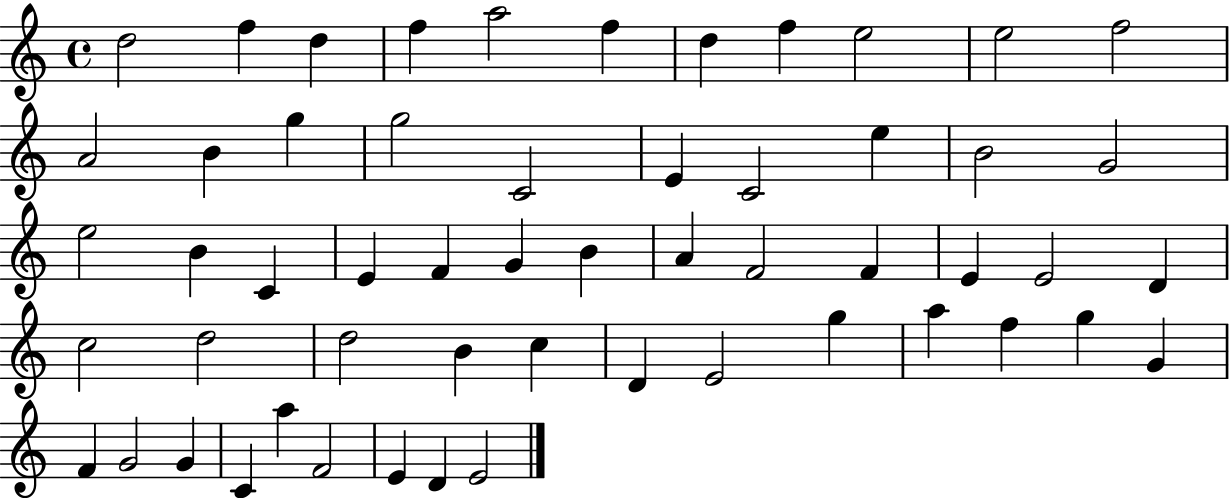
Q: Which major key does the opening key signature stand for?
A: C major